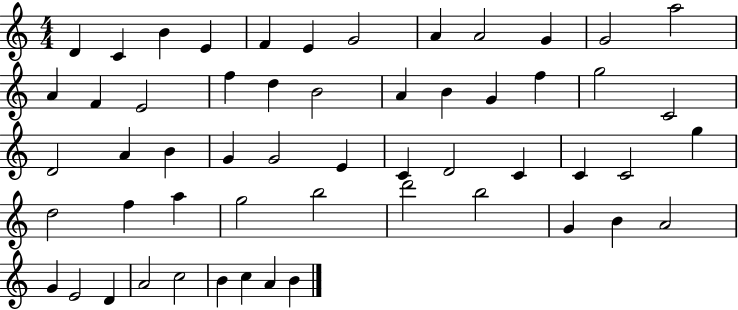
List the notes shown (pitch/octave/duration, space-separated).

D4/q C4/q B4/q E4/q F4/q E4/q G4/h A4/q A4/h G4/q G4/h A5/h A4/q F4/q E4/h F5/q D5/q B4/h A4/q B4/q G4/q F5/q G5/h C4/h D4/h A4/q B4/q G4/q G4/h E4/q C4/q D4/h C4/q C4/q C4/h G5/q D5/h F5/q A5/q G5/h B5/h D6/h B5/h G4/q B4/q A4/h G4/q E4/h D4/q A4/h C5/h B4/q C5/q A4/q B4/q